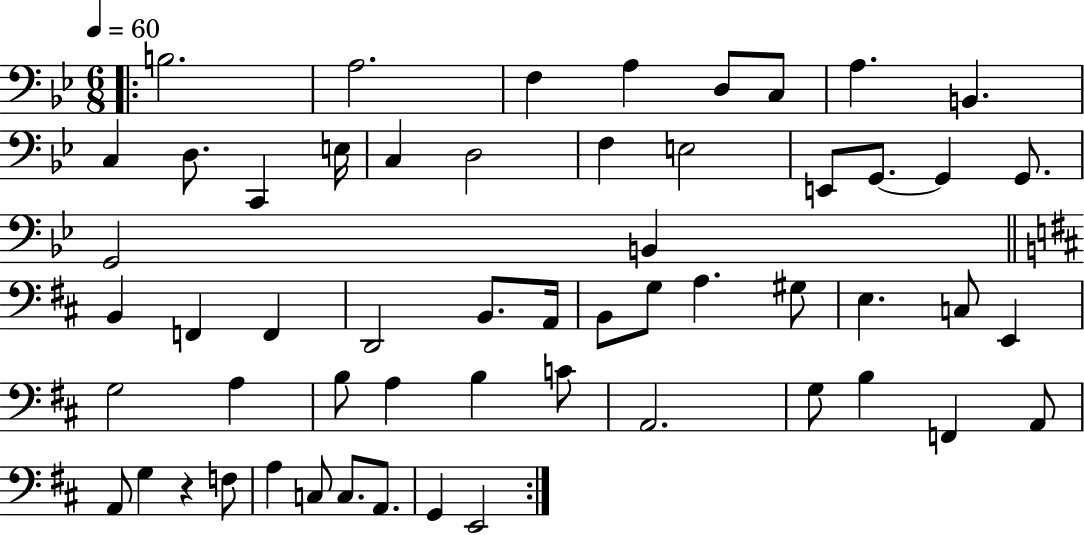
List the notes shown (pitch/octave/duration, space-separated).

B3/h. A3/h. F3/q A3/q D3/e C3/e A3/q. B2/q. C3/q D3/e. C2/q E3/s C3/q D3/h F3/q E3/h E2/e G2/e. G2/q G2/e. G2/h B2/q B2/q F2/q F2/q D2/h B2/e. A2/s B2/e G3/e A3/q. G#3/e E3/q. C3/e E2/q G3/h A3/q B3/e A3/q B3/q C4/e A2/h. G3/e B3/q F2/q A2/e A2/e G3/q R/q F3/e A3/q C3/e C3/e. A2/e. G2/q E2/h